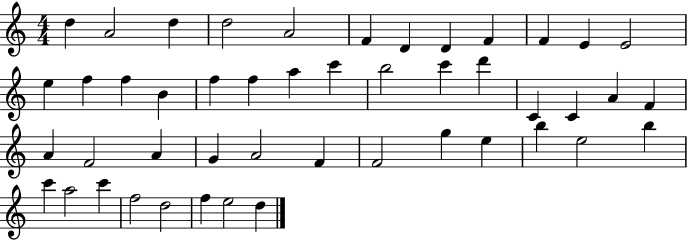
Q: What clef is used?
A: treble